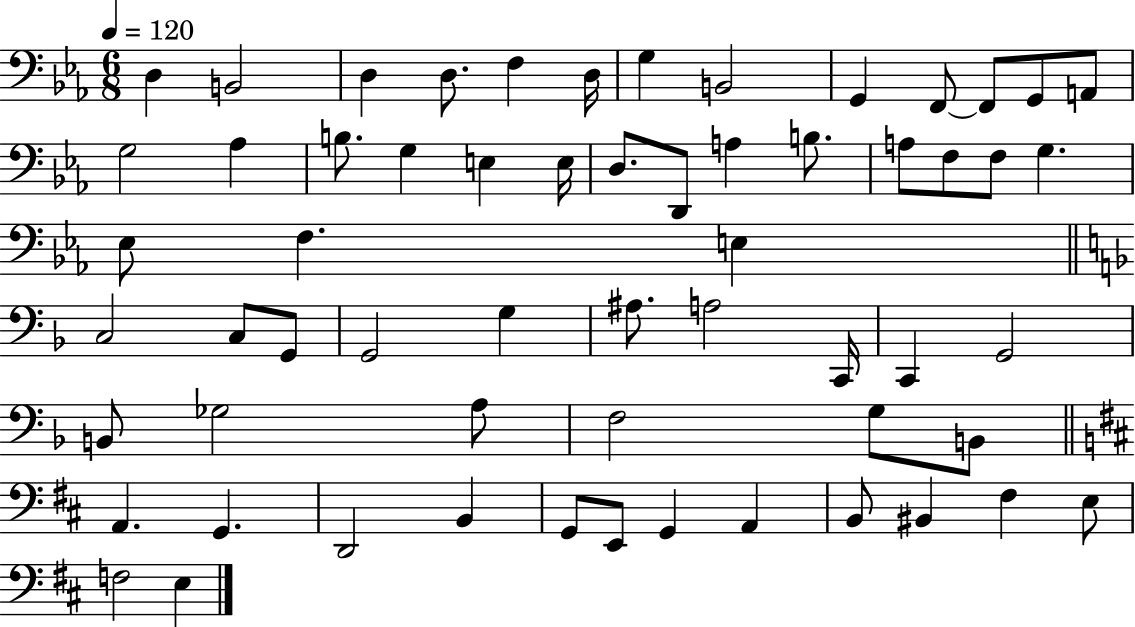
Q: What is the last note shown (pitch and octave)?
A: E3